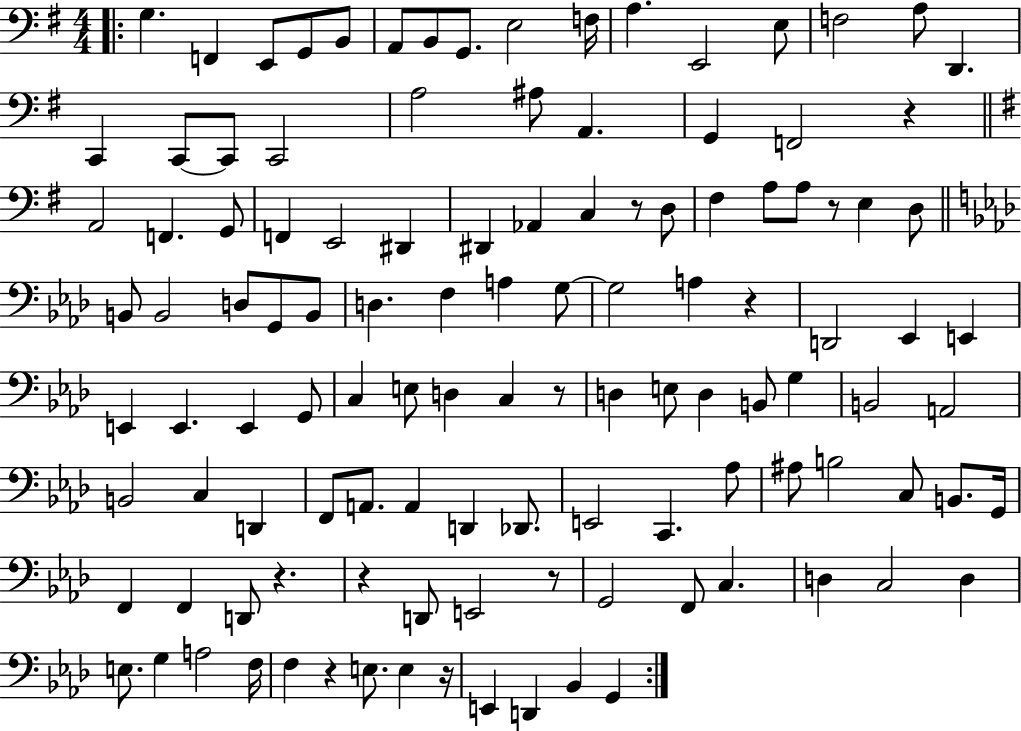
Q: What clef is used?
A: bass